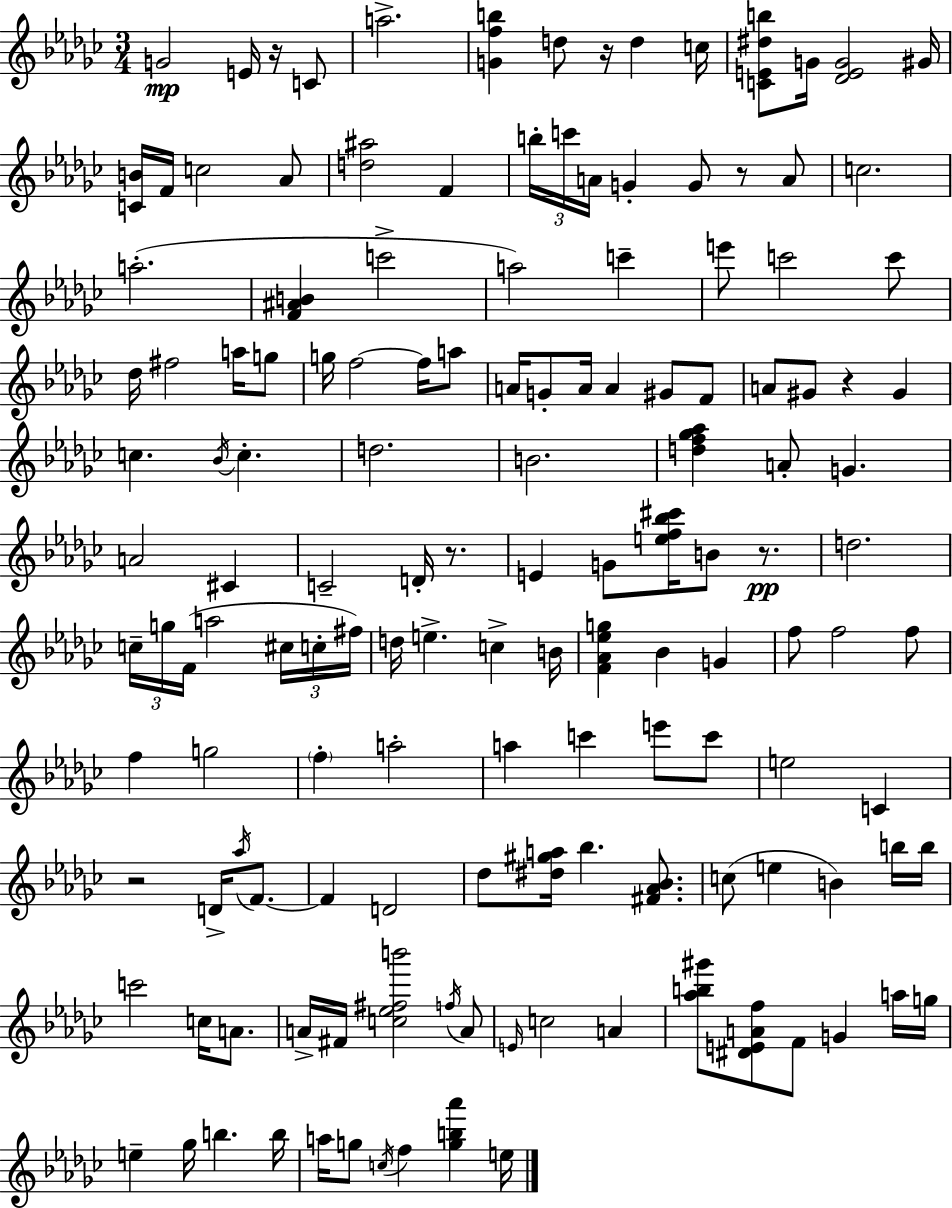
G4/h E4/s R/s C4/e A5/h. [G4,F5,B5]/q D5/e R/s D5/q C5/s [C4,E4,D#5,B5]/e G4/s [Db4,E4,G4]/h G#4/s [C4,B4]/s F4/s C5/h Ab4/e [D5,A#5]/h F4/q 3(B5/s C6/s A4/s) G4/q G4/e R/e A4/e C5/h. A5/h. [F4,A#4,B4]/q C6/h A5/h C6/q E6/e C6/h C6/e Db5/s F#5/h A5/s G5/e G5/s F5/h F5/s A5/e A4/s G4/e A4/s A4/q G#4/e F4/e A4/e G#4/e R/q G#4/q C5/q. {Bb4/s} C5/q. D5/h. B4/h. [D5,F5,Gb5,Ab5]/q A4/e G4/q. A4/h C#4/q C4/h D4/s R/e. E4/q G4/e [E5,F5,Bb5,C#6]/s B4/e R/e. D5/h. 3(C5/s G5/s F4/s) A5/h 3(C#5/s C5/s F#5/s) D5/s E5/q. C5/q B4/s [F4,Ab4,Eb5,G5]/q Bb4/q G4/q F5/e F5/h F5/e F5/q G5/h F5/q A5/h A5/q C6/q E6/e C6/e E5/h C4/q R/h D4/s {Ab5/s} F4/e. F4/q D4/h Db5/e [D#5,G#5,A5]/s Bb5/q. [F#4,Ab4,Bb4]/e. C5/e E5/q B4/q B5/s B5/s C6/h C5/s A4/e. A4/s F#4/s [C5,Eb5,F#5,B6]/h {F5/s} A4/e {E4/s} C5/h A4/q [Ab5,B5,G#6]/e [D#4,E4,A4,F5]/e F4/e G4/q A5/s G5/s E5/q Gb5/s B5/q. B5/s A5/s G5/e {C5/s} F5/q [G5,B5,Ab6]/q E5/s